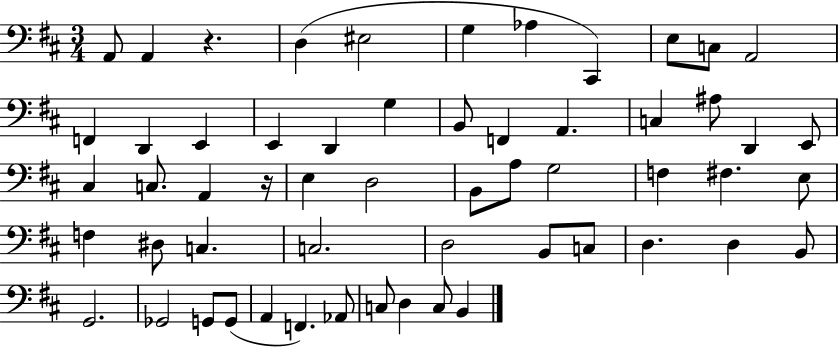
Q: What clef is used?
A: bass